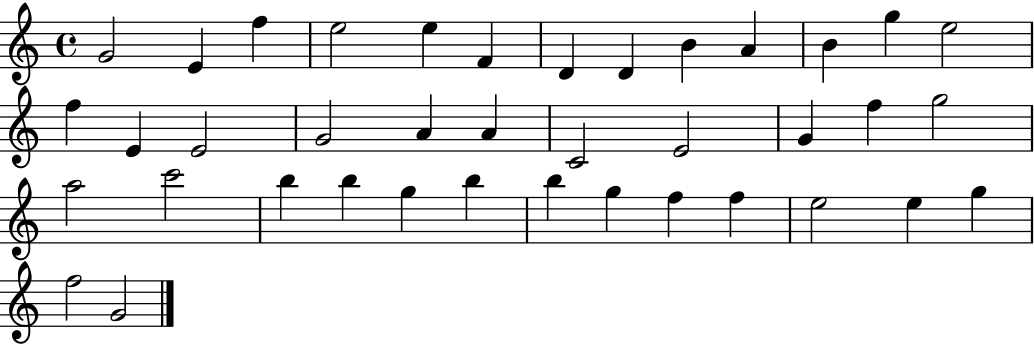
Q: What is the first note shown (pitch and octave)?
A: G4